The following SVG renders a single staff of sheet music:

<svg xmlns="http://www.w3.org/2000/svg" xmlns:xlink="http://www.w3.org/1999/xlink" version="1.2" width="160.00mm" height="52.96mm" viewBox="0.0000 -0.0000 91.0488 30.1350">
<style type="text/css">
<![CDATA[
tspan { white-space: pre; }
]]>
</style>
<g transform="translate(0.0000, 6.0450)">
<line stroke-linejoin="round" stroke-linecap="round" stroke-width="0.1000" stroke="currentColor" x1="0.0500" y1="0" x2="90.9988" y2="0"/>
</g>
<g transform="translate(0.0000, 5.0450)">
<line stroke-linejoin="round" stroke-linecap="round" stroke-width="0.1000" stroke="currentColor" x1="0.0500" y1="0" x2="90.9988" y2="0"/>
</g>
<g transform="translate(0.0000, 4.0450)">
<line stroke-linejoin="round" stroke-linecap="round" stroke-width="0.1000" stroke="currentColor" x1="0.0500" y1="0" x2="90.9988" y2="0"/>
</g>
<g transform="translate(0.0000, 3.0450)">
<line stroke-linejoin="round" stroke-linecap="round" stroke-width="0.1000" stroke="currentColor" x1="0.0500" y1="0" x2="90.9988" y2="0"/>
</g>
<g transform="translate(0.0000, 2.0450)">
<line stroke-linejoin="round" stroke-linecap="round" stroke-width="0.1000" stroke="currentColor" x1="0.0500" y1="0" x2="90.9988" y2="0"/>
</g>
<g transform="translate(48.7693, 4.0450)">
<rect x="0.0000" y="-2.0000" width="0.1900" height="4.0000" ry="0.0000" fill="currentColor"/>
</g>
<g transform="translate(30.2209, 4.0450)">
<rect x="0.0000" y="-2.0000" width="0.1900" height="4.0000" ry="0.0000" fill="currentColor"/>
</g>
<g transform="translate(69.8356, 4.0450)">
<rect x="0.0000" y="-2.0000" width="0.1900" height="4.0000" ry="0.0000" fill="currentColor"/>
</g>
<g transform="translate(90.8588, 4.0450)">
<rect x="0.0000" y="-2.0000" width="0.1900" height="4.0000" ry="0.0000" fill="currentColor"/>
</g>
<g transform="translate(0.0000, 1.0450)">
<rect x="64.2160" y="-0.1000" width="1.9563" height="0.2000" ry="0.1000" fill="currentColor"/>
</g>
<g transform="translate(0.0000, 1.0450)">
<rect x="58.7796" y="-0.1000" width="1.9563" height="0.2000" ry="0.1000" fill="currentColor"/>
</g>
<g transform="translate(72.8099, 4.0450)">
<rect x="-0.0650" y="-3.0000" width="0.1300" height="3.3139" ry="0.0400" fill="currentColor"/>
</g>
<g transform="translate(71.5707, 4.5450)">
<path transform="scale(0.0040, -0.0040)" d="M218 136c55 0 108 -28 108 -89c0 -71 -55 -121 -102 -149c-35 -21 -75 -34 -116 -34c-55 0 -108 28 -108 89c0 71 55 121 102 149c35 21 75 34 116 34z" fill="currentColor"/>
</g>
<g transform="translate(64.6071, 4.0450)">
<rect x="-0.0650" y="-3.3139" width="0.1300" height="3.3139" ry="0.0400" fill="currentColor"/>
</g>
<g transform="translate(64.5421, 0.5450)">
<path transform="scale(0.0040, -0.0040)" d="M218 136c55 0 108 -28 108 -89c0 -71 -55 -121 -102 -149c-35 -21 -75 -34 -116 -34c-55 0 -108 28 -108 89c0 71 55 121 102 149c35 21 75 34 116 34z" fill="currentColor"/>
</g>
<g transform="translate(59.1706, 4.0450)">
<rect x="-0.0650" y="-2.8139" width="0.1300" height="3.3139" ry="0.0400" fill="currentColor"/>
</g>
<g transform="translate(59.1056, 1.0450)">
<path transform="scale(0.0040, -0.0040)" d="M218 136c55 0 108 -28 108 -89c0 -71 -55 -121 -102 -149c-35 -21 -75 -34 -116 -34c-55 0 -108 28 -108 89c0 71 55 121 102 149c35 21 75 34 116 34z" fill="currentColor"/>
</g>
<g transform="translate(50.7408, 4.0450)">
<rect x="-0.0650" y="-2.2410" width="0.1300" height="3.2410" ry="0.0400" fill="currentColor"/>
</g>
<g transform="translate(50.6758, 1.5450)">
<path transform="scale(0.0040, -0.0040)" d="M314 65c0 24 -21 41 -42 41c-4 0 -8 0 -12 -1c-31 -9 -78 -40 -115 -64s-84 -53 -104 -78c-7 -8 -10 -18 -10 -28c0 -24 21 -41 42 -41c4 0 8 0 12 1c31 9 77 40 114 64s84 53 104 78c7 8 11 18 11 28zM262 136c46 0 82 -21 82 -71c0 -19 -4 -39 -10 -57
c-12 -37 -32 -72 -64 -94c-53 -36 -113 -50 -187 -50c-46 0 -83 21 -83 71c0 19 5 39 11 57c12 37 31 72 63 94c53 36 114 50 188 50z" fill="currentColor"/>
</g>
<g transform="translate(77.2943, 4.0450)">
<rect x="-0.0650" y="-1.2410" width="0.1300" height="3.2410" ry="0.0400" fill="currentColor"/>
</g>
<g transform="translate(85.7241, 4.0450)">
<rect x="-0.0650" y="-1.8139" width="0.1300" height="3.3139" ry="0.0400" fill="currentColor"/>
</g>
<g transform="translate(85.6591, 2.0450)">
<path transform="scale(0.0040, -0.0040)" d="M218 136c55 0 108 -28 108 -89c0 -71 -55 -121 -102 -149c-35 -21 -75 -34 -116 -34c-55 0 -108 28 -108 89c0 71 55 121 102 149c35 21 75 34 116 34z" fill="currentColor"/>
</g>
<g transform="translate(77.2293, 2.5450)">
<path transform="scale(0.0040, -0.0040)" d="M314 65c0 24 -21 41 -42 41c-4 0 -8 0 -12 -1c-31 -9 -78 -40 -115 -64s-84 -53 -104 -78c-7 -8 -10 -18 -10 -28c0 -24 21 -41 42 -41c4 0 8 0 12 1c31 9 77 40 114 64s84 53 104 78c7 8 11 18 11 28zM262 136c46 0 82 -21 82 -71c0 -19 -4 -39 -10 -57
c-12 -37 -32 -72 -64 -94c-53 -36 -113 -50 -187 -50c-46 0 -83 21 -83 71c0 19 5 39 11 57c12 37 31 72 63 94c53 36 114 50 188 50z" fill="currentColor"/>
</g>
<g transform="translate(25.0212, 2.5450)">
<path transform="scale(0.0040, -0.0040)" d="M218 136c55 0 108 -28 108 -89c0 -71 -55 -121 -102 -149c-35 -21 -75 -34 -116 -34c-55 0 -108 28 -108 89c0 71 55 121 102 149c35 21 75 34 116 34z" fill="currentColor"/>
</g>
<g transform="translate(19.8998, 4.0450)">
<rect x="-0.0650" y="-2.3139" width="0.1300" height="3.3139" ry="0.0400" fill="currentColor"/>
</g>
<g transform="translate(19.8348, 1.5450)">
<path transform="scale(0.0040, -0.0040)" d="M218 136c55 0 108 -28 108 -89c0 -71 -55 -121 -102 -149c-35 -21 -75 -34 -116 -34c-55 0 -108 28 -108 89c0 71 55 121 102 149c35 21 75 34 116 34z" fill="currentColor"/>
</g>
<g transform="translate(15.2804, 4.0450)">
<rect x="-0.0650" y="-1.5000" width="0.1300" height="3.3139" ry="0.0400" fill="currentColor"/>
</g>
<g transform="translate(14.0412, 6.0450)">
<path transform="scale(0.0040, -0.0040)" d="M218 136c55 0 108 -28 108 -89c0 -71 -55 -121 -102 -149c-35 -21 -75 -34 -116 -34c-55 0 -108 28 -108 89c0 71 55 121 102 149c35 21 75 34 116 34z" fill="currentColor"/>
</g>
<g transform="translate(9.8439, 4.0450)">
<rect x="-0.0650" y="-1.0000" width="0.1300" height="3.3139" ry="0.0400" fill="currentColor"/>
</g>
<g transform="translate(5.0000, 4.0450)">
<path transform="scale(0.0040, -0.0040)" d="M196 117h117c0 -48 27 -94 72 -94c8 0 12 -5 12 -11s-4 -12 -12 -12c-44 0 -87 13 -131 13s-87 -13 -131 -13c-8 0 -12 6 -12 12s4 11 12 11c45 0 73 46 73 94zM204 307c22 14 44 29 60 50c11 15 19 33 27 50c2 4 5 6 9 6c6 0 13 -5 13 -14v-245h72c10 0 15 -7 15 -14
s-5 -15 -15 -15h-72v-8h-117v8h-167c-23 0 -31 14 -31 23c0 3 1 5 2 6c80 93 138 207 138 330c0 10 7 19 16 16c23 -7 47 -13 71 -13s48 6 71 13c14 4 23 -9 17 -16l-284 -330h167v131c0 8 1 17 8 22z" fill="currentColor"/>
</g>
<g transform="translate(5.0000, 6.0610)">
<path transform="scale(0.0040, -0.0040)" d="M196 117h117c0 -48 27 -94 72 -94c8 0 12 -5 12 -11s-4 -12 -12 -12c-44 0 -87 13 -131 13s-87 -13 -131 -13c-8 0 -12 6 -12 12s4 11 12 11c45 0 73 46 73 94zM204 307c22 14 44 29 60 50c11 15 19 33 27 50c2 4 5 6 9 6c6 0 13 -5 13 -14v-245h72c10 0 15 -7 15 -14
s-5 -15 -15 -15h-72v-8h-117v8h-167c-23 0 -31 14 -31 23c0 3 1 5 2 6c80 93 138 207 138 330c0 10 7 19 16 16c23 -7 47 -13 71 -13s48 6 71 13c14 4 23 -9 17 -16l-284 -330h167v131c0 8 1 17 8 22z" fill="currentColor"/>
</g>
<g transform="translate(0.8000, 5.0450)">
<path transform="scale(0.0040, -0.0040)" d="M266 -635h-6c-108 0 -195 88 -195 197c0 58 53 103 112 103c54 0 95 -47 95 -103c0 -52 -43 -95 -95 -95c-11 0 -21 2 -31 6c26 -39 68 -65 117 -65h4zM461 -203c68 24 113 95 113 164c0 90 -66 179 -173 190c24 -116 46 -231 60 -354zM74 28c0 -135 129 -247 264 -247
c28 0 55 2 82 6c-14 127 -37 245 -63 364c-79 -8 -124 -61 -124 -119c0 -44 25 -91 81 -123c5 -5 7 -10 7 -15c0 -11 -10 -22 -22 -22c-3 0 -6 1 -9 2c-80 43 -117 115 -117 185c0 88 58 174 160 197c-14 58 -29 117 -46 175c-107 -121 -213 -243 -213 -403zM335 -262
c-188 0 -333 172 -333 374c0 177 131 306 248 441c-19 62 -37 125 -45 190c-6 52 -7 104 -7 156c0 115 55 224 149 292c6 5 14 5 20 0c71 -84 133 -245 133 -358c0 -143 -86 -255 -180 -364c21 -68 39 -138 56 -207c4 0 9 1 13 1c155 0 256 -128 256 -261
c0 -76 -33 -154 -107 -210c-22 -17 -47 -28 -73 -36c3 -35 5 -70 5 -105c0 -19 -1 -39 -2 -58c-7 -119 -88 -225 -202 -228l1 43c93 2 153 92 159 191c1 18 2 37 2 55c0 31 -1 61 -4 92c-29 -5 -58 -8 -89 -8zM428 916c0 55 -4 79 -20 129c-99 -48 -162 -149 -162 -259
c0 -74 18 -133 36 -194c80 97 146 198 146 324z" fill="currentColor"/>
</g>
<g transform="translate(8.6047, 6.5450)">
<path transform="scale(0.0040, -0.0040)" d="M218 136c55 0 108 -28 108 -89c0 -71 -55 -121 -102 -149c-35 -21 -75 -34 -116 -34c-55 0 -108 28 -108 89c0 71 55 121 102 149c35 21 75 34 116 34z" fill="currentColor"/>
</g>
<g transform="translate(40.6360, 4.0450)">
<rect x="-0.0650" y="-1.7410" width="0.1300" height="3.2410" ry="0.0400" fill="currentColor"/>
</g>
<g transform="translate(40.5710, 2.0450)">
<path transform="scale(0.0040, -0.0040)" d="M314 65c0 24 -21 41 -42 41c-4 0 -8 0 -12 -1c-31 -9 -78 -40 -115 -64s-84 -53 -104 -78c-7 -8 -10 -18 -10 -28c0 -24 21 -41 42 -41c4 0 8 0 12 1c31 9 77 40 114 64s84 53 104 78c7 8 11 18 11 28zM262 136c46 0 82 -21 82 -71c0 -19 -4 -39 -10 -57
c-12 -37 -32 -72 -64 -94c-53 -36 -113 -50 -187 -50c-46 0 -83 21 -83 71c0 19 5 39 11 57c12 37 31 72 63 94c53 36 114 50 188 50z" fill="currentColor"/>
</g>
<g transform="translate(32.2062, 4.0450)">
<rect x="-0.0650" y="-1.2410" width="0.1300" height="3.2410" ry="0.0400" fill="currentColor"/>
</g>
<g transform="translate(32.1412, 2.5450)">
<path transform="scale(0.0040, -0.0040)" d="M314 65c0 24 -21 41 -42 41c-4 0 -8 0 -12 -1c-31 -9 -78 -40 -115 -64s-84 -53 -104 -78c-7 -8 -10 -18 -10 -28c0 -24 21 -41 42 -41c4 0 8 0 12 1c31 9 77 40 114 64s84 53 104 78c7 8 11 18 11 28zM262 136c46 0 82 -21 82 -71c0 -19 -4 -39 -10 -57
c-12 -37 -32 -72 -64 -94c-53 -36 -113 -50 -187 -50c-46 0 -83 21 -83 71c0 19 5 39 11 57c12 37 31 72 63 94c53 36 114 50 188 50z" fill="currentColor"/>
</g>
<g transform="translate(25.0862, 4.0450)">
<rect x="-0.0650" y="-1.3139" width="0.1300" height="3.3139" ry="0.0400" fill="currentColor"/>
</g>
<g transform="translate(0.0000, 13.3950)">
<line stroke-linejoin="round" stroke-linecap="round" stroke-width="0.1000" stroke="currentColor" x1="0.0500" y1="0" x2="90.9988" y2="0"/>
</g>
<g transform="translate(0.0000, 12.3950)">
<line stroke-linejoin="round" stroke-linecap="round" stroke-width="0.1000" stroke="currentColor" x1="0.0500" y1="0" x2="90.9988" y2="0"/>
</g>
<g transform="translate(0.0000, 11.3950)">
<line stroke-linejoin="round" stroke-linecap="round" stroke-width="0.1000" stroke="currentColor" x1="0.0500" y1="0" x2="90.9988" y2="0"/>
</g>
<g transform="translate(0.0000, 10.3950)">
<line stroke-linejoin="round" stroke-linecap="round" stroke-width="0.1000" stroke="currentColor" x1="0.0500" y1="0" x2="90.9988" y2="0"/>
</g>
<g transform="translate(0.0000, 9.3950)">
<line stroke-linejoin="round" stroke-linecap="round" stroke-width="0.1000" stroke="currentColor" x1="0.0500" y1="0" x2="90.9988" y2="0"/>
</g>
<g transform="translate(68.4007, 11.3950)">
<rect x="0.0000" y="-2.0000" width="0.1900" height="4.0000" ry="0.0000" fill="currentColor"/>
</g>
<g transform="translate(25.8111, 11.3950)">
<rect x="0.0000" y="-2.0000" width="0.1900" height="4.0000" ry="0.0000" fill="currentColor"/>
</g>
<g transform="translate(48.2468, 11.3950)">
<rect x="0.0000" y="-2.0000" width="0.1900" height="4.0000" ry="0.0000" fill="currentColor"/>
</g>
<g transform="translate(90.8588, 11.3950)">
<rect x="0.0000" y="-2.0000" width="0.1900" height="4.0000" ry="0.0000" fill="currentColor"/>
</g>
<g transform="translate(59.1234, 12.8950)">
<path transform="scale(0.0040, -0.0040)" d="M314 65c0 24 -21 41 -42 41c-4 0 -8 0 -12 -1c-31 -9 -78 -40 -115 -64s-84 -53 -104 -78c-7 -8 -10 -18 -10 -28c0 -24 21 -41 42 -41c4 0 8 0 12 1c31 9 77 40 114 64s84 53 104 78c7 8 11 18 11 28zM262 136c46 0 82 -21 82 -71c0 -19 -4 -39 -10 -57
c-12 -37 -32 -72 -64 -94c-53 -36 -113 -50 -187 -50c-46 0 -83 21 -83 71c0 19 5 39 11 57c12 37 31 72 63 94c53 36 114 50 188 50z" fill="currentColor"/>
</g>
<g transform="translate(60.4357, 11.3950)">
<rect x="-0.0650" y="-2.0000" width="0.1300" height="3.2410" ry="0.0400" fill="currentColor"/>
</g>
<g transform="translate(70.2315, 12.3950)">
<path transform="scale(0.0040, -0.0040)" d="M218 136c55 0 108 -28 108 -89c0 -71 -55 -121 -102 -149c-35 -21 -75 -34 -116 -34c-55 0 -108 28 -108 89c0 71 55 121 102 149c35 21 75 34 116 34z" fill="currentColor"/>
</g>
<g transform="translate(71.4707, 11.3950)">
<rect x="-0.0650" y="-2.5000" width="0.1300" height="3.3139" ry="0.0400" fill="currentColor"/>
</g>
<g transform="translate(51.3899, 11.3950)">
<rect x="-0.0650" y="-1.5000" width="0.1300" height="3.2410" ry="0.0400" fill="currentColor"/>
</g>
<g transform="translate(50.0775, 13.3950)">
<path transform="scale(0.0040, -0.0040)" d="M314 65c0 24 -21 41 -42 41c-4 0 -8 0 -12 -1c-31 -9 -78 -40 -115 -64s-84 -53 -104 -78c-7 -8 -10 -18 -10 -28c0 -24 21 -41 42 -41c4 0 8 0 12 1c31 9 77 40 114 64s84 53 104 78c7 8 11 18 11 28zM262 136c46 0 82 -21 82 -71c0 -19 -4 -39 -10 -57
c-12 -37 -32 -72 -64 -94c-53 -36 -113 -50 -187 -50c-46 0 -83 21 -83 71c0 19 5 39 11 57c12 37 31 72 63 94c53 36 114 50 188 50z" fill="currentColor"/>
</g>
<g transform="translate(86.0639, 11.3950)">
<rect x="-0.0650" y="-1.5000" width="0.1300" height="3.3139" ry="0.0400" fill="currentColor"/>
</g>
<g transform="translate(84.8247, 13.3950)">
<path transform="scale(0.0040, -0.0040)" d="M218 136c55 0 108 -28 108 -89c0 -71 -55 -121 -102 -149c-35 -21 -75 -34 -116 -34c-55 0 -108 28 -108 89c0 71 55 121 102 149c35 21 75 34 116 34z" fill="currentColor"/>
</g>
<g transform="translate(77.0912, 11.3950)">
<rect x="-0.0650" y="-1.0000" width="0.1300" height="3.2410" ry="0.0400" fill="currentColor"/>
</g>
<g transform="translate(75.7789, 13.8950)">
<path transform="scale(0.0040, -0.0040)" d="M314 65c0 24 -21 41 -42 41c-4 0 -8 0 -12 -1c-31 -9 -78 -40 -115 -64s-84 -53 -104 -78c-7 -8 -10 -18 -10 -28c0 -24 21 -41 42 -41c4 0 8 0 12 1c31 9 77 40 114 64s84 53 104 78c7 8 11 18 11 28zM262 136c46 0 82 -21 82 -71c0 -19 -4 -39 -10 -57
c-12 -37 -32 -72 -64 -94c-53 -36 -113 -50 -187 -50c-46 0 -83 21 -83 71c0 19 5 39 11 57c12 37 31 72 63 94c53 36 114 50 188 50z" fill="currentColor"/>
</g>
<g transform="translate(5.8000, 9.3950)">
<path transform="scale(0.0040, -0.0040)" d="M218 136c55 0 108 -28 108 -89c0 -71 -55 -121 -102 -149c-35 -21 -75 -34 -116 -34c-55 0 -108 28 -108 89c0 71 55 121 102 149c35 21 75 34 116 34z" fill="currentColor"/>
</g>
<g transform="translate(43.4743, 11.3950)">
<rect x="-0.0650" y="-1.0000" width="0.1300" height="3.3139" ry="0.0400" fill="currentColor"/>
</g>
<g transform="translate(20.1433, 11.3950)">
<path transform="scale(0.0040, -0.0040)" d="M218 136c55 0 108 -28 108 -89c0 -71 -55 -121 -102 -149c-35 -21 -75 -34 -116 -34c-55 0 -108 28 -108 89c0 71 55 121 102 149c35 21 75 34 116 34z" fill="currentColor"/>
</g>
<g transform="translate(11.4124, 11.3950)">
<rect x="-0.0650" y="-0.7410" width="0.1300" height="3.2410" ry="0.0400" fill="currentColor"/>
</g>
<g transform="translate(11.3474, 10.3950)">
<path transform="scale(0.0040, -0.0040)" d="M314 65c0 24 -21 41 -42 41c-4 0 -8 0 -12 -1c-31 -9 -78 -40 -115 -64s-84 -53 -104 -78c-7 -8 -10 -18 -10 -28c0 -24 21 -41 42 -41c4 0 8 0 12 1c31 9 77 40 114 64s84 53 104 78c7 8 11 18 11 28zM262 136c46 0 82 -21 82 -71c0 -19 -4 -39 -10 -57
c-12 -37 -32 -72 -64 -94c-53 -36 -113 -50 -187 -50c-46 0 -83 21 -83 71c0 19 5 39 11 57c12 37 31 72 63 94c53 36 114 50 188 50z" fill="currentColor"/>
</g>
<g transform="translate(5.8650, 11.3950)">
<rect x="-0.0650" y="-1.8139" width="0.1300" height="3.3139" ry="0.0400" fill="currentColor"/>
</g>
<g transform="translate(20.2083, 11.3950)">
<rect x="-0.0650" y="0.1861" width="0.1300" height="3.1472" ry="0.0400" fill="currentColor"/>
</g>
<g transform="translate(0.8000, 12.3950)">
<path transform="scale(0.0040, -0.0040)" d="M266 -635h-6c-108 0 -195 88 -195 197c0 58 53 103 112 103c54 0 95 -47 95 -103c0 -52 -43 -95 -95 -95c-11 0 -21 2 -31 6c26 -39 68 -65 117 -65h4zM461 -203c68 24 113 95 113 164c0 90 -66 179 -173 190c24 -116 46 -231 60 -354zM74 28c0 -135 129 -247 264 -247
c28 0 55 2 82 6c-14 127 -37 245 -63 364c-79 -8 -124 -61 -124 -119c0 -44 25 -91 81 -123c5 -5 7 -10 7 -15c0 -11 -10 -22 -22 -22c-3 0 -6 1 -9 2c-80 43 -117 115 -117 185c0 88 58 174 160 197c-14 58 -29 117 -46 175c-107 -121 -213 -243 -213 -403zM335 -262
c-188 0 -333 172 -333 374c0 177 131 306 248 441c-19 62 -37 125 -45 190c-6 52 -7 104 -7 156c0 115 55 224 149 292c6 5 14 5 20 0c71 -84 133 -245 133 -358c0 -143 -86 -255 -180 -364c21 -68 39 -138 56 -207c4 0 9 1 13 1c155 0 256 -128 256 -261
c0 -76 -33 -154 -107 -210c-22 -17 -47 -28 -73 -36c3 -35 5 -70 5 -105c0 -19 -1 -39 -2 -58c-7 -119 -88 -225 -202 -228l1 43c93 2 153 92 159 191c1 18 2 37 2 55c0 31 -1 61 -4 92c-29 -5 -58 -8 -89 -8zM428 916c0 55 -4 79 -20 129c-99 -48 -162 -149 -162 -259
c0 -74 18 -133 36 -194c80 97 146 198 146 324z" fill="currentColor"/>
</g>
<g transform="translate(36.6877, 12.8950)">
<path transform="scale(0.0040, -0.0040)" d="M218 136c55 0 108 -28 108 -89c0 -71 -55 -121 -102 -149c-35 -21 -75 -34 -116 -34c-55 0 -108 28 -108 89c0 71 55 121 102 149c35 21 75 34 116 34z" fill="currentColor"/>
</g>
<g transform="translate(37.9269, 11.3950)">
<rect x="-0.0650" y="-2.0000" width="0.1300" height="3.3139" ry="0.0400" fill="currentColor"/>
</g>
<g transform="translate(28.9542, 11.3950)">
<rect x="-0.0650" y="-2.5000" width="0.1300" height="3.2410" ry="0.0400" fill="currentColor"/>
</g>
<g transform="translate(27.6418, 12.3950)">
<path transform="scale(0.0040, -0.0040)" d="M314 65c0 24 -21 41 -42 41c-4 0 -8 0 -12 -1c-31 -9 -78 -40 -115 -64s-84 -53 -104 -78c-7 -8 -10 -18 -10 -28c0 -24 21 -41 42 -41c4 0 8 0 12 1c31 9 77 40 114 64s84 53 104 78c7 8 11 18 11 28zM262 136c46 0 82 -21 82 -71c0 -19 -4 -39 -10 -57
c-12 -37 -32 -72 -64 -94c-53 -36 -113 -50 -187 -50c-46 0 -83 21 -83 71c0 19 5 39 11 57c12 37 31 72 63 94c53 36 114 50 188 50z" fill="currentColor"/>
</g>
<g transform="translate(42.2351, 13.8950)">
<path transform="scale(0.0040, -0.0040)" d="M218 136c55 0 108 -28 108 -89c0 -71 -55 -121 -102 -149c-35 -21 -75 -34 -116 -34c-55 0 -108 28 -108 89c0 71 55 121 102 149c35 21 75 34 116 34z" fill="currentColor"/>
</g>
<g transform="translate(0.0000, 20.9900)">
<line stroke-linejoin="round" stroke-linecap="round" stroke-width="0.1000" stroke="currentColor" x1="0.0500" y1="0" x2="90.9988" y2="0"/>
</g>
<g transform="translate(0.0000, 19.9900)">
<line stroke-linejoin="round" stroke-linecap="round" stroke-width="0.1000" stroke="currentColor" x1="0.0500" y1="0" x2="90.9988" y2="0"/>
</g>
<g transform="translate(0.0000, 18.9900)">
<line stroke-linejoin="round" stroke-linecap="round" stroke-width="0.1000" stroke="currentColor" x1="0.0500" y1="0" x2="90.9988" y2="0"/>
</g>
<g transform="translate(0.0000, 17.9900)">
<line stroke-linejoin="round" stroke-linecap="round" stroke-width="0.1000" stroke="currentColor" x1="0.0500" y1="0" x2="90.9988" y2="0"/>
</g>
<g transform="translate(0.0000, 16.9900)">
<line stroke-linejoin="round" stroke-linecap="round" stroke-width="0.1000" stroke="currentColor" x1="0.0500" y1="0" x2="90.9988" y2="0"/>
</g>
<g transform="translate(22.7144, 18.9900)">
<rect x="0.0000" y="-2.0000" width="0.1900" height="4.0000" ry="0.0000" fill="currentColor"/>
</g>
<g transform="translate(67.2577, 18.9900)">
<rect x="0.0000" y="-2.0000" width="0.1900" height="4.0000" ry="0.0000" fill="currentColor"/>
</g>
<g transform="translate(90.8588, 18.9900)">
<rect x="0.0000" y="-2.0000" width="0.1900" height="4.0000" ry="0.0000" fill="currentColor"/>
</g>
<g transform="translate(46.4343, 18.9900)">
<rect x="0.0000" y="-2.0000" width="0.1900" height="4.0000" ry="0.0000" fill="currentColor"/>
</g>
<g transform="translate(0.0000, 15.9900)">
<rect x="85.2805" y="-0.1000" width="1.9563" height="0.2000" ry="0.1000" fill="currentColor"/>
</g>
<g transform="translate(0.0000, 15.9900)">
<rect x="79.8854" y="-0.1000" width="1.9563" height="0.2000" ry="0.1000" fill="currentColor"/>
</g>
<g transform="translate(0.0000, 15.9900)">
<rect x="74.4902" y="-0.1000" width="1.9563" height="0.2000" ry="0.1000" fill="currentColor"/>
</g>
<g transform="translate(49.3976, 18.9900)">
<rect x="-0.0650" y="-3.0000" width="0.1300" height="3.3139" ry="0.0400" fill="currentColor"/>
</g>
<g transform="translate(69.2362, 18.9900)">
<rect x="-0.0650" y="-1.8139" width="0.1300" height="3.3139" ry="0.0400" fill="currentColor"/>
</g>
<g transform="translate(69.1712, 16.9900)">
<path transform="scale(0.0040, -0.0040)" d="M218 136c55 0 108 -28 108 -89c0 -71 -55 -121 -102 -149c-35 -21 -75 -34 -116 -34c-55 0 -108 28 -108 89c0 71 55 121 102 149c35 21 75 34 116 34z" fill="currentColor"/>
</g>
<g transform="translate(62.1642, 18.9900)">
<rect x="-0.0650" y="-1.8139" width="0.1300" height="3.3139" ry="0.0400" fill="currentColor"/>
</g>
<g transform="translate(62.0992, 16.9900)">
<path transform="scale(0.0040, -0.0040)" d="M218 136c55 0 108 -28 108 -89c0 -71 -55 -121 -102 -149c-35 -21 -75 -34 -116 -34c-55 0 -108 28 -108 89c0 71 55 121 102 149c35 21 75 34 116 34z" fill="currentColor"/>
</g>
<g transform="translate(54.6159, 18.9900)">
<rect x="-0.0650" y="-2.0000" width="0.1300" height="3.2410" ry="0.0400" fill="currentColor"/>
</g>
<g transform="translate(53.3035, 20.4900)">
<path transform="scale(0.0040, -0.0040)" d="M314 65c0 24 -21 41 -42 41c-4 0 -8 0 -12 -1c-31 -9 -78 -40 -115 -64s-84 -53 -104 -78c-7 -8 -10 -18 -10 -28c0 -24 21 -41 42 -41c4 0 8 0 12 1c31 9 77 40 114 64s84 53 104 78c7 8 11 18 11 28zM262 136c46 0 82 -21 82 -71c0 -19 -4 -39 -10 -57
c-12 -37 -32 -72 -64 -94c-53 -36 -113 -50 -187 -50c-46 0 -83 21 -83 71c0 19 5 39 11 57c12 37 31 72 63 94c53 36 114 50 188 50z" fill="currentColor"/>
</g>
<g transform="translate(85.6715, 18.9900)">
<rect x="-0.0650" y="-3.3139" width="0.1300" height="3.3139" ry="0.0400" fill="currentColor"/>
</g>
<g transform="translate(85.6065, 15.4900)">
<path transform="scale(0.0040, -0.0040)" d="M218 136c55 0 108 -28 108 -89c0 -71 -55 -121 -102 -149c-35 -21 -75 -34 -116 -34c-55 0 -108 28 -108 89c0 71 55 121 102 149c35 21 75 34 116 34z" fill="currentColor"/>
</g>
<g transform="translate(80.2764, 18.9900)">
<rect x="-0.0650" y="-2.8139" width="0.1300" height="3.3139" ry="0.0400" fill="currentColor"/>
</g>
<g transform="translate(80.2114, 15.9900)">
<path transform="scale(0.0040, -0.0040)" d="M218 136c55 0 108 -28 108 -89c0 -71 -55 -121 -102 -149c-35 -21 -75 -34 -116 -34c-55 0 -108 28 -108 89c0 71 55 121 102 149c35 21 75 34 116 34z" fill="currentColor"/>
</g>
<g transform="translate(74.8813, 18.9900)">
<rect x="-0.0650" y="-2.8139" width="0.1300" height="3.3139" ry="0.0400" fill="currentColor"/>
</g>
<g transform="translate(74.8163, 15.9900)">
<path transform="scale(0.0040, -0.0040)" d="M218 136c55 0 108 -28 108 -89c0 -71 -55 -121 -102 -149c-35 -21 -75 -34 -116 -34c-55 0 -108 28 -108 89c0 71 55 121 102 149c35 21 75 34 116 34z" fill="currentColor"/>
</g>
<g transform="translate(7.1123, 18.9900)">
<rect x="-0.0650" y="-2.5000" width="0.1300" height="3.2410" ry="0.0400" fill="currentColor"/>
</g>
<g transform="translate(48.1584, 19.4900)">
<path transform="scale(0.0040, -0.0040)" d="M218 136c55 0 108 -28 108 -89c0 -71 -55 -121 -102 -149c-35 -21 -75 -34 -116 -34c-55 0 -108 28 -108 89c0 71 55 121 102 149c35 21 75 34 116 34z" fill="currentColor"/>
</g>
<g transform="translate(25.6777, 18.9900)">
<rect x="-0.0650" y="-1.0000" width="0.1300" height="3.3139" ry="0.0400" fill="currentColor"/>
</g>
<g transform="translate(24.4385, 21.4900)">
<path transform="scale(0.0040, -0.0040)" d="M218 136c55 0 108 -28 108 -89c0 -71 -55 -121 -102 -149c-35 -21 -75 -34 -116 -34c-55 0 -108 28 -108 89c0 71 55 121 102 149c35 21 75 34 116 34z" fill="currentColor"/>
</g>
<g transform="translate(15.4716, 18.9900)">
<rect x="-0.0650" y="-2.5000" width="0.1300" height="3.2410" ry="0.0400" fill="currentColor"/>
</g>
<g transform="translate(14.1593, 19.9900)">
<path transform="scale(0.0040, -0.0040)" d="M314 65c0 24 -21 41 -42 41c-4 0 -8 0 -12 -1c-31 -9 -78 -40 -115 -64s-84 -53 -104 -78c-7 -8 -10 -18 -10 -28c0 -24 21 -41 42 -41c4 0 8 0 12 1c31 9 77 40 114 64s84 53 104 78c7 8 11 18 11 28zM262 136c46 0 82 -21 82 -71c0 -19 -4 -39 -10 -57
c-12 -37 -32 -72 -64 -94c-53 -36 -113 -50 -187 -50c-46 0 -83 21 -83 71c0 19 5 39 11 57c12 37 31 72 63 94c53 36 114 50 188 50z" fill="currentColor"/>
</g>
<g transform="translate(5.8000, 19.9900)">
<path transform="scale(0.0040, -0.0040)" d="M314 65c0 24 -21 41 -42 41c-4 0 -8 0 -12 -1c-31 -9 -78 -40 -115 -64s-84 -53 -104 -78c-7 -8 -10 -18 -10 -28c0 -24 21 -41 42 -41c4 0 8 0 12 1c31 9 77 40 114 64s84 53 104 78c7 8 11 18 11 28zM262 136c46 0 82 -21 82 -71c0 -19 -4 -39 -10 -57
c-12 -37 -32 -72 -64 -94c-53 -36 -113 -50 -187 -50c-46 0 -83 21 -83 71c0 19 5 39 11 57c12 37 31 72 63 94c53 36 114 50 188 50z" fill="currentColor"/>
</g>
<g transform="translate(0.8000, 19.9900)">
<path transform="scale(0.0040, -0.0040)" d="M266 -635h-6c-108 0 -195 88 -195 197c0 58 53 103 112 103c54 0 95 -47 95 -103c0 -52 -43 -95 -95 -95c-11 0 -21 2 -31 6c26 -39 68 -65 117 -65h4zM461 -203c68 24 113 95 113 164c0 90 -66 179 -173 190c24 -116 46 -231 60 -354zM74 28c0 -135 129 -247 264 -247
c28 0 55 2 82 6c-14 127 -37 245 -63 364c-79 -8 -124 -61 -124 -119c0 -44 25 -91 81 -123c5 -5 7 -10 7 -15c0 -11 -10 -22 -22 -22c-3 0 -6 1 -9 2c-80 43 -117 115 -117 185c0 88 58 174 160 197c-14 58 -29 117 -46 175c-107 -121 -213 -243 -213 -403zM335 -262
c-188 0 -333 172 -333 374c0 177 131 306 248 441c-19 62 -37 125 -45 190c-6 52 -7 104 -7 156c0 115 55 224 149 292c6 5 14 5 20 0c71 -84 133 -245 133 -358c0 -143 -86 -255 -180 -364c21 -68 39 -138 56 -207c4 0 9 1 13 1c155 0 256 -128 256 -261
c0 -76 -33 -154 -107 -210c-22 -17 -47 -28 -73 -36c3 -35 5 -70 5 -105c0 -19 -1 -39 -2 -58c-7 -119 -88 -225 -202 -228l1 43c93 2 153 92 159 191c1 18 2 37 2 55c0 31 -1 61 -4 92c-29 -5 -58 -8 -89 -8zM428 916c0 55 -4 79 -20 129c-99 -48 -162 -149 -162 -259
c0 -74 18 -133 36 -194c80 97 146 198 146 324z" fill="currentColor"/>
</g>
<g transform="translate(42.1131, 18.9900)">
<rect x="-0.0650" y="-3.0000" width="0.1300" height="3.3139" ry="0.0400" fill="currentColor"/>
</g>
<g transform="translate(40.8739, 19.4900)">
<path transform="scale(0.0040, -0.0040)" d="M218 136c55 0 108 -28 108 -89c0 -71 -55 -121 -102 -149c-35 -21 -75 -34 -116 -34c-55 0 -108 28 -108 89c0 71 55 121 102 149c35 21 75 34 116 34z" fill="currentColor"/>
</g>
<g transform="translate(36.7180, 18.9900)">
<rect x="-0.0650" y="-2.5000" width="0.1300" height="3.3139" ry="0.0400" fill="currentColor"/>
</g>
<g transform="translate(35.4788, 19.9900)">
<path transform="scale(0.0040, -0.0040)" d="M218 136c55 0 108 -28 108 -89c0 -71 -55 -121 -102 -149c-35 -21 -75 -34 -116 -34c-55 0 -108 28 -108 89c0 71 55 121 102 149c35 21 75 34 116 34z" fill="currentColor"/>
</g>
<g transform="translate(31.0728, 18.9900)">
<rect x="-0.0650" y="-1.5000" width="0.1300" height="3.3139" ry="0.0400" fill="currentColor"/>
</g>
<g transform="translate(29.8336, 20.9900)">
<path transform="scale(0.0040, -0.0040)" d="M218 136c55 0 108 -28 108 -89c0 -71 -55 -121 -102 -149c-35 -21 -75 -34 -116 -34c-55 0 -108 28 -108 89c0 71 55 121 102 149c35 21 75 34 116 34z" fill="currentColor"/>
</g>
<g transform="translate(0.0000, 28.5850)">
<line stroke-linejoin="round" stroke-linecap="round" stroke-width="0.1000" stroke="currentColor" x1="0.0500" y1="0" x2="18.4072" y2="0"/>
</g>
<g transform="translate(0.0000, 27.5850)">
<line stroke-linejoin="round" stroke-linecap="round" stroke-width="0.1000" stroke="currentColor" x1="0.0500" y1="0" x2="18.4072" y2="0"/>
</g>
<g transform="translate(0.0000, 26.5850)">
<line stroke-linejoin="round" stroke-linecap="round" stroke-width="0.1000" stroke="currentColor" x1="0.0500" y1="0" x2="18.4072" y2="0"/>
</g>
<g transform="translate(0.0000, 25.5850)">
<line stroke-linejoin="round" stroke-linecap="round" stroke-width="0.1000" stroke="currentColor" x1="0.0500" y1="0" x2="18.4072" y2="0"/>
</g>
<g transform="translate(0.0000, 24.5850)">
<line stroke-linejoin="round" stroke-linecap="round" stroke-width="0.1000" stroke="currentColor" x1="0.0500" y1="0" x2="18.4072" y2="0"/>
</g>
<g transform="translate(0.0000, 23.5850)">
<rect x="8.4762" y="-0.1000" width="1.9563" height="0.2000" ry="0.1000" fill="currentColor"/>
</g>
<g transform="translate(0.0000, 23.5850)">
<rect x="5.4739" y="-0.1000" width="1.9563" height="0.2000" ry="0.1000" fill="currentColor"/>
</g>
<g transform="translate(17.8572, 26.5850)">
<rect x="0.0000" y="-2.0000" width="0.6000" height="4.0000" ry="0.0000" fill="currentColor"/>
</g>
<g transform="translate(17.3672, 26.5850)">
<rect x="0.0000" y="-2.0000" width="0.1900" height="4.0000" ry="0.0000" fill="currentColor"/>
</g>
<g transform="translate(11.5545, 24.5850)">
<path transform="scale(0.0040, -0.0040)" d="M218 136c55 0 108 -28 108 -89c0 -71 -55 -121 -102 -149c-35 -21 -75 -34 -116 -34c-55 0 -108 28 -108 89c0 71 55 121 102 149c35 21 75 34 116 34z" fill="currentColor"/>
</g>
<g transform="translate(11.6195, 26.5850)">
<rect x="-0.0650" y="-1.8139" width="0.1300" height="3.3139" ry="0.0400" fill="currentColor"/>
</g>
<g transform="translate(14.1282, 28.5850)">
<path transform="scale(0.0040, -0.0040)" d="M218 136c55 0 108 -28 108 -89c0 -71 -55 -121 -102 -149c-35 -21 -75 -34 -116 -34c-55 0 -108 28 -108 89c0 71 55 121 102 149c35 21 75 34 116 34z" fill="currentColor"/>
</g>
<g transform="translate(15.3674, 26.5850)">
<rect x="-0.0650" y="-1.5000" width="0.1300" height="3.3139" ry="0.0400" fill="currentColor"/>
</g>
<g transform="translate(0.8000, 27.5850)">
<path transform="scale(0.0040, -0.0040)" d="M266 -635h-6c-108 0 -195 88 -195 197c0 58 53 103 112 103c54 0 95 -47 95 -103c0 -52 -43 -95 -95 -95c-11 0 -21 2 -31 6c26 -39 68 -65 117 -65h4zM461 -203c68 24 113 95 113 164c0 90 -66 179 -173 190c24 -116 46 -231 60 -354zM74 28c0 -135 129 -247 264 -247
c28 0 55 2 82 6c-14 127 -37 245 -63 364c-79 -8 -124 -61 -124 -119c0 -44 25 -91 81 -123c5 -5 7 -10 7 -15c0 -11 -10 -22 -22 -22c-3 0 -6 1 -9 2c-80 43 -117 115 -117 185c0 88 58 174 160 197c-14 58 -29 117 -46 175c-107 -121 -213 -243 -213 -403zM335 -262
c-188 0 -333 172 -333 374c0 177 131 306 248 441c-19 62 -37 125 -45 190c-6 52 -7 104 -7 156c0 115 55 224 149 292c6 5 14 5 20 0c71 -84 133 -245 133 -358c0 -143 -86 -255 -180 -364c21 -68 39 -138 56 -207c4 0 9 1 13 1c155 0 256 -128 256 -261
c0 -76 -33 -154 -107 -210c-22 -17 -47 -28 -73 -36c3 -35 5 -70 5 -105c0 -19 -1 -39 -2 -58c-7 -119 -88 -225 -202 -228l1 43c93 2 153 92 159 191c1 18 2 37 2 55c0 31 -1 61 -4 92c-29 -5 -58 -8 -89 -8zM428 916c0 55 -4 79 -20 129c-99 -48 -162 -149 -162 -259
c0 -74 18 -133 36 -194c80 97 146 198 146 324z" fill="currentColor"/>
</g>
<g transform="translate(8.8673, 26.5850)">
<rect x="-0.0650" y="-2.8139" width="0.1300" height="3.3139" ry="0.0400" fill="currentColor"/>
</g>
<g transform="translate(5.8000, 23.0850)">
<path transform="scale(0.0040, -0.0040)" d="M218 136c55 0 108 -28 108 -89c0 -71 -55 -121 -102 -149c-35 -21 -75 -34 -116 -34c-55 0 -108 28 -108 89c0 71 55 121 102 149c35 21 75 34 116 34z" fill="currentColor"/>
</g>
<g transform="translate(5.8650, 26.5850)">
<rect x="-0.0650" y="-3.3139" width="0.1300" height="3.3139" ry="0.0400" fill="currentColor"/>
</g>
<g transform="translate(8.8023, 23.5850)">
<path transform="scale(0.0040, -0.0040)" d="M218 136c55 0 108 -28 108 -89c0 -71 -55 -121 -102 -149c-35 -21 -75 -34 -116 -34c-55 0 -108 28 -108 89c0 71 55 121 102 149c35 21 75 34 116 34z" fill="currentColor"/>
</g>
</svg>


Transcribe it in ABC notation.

X:1
T:
M:4/4
L:1/8
K:C
D2 E2 g2 e2 | e4 f4 | g4 a2 b2 | A2 e4 f2 |
f2 d4 B2 | G4 F2 D2 | E4 F4 | G2 D4 E2 |
G4 G4 | D2 E2 G2 A2 | A2 F4 f2 | f2 a2 a2 b2 |
b2 a2 f2 E2 |]